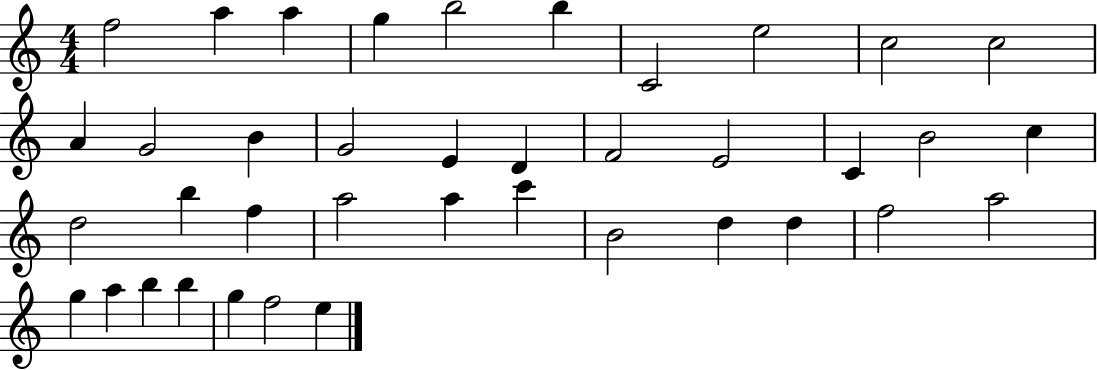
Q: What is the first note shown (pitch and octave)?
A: F5